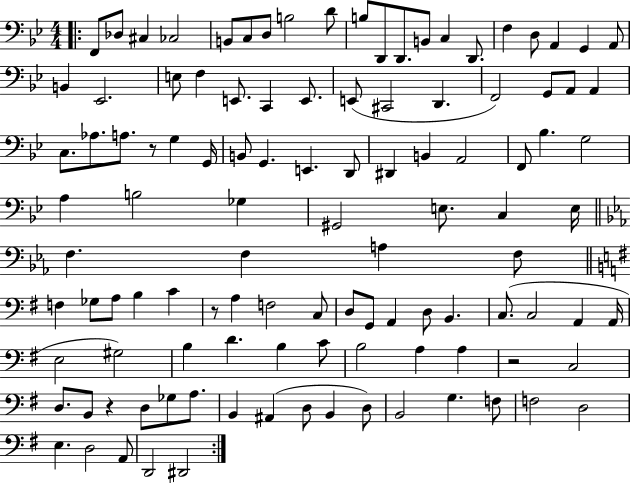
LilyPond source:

{
  \clef bass
  \numericTimeSignature
  \time 4/4
  \key bes \major
  \repeat volta 2 { \bar ".|:" f,8 des8 cis4 ces2 | b,8 c8 d8 b2 d'8 | b8 d,8 d,8. b,8 c4 d,8. | f4 d8 a,4 g,4 a,8 | \break b,4 ees,2. | e8 f4 e,8. c,4 e,8. | e,8( cis,2 d,4. | f,2) g,8 a,8 a,4 | \break c8. aes8. a8. r8 g4 g,16 | b,8 g,4. e,4. d,8 | dis,4 b,4 a,2 | f,8 bes4. g2 | \break a4 b2 ges4 | gis,2 e8. c4 e16 | \bar "||" \break \key c \minor f4. f4 a4 f8 | \bar "||" \break \key e \minor f4 ges8 a8 b4 c'4 | r8 a4 f2 c8 | d8 g,8 a,4 d8 b,4. | c8.( c2 a,4 a,16 | \break e2 gis2) | b4 d'4. b4 c'8 | b2 a4 a4 | r2 c2 | \break d8. b,8 r4 d8 ges8 a8. | b,4 ais,4( d8 b,4 d8) | b,2 g4. f8 | f2 d2 | \break e4. d2 a,8 | d,2 dis,2 | }
}